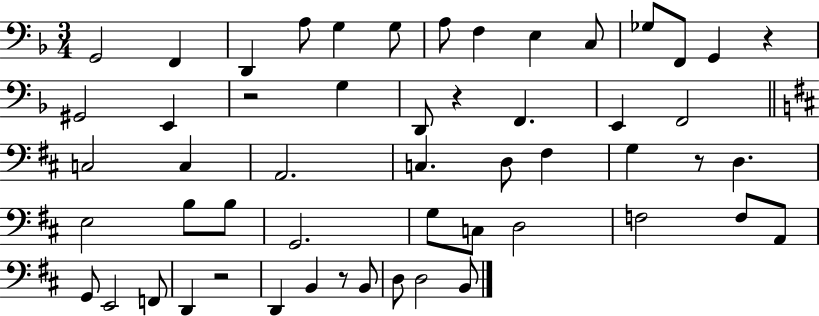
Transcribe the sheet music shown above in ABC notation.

X:1
T:
M:3/4
L:1/8
K:F clef=bass
G,,4 F,,2 | D,,2 A, G,2 G, | A, F,2 E,2 C, | _G, F,, =G,,2 z2 |
^G,,4 E,,2 | z4 G,2 | D,, z2 F,,3 | E,,2 F,,4 ||
K:D clef=bass
=C,4 =C,2 | A,,6 | =C,3 D, F,2 | G,2 z D,3 |
E,4 B, B, | G,,6 | G, =C, D,4 | =F,4 =F, A,, |
G,, E,,4 =F,, | D,,2 z4 | D,,2 B,,2 z B,, | D, D,4 B,, |]